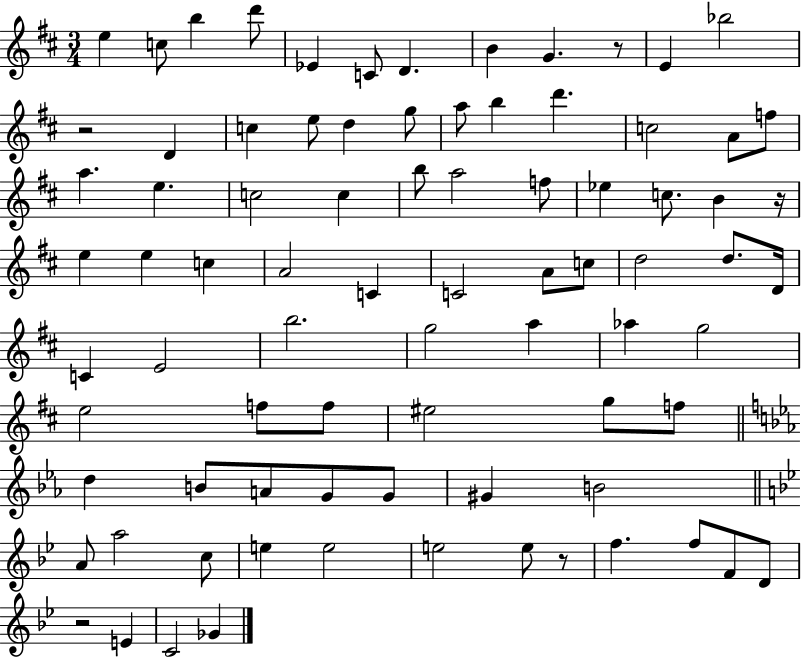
{
  \clef treble
  \numericTimeSignature
  \time 3/4
  \key d \major
  e''4 c''8 b''4 d'''8 | ees'4 c'8 d'4. | b'4 g'4. r8 | e'4 bes''2 | \break r2 d'4 | c''4 e''8 d''4 g''8 | a''8 b''4 d'''4. | c''2 a'8 f''8 | \break a''4. e''4. | c''2 c''4 | b''8 a''2 f''8 | ees''4 c''8. b'4 r16 | \break e''4 e''4 c''4 | a'2 c'4 | c'2 a'8 c''8 | d''2 d''8. d'16 | \break c'4 e'2 | b''2. | g''2 a''4 | aes''4 g''2 | \break e''2 f''8 f''8 | eis''2 g''8 f''8 | \bar "||" \break \key ees \major d''4 b'8 a'8 g'8 g'8 | gis'4 b'2 | \bar "||" \break \key bes \major a'8 a''2 c''8 | e''4 e''2 | e''2 e''8 r8 | f''4. f''8 f'8 d'8 | \break r2 e'4 | c'2 ges'4 | \bar "|."
}